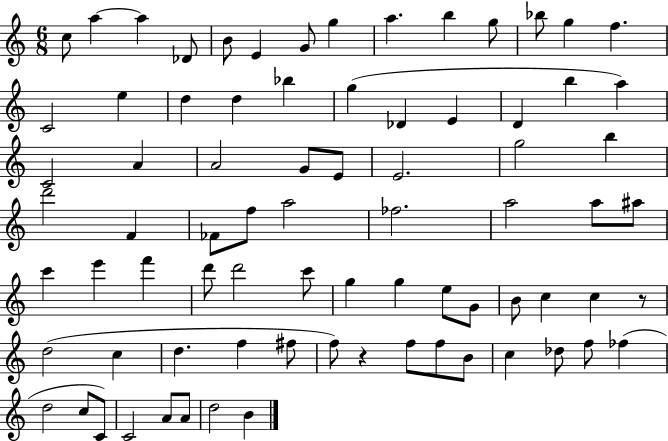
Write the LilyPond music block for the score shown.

{
  \clef treble
  \numericTimeSignature
  \time 6/8
  \key c \major
  c''8 a''4~ a''4 des'8 | b'8 e'4 g'8 g''4 | a''4. b''4 g''8 | bes''8 g''4 f''4. | \break c'2 e''4 | d''4 d''4 bes''4 | g''4( des'4 e'4 | d'4 b''4 a''4) | \break c'2 a'4 | a'2 g'8 e'8 | e'2. | g''2 b''4 | \break d'''2 f'4 | fes'8 f''8 a''2 | fes''2. | a''2 a''8 ais''8 | \break c'''4 e'''4 f'''4 | d'''8 d'''2 c'''8 | g''4 g''4 e''8 g'8 | b'8 c''4 c''4 r8 | \break d''2( c''4 | d''4. f''4 fis''8 | f''8) r4 f''8 f''8 b'8 | c''4 des''8 f''8 fes''4( | \break d''2 c''8 c'8) | c'2 a'8 a'8 | d''2 b'4 | \bar "|."
}